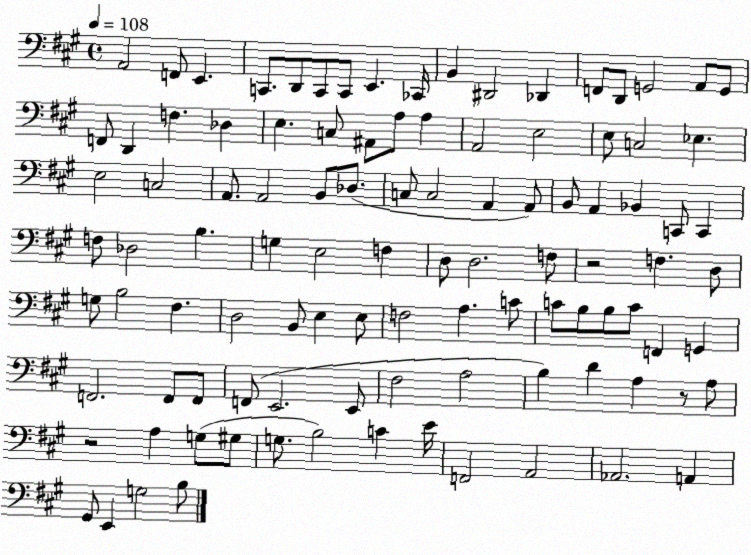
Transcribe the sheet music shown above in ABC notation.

X:1
T:
M:C
L:1/8
Q:1/4=108
K:A clef=bass
A,,4 =F,, E,,3 | =C,,3/2 D,, =C,, =C,, E,,3 _C,,/2 | B,,2 ^D,,4 _D,,2 | =F,, D,, =G,,4 A,, =G,, |
=F,, D,,2 =F,3 _D,2 | E,3 =C, ^A,, =A, =A,2 | A,,4 E,4 | E, =C,4 _E,3 |
E,4 =C,4 | A,,3/2 A,,4 B,, (_D,3/2 | =C, =C,4 A,,2 A,,) | B,, A,,2 _B,,2 =C,, =C,,2 |
=F, _D,4 B,3 | =G,2 E,4 =F,2 | D, D,6 =F, | z4 =F,3 D, |
=G, B,4 F,3 | D,4 B,, E,2 E, | =F,4 A,3 =C | =C B, B, =C =F,,2 =G,,2 |
=F,,6 =F,, =F,, | (=F,, E,,6 E,, | F,4 A,4 | B,2) D2 A,2 z A, |
z4 A,2 (=G, ^G, | =G,3/2 B,4) =C2 E/2 | =F,,4 A,,4 | _A,,6 =A,,2 |
G,, E,,2 =G,4 B, |]